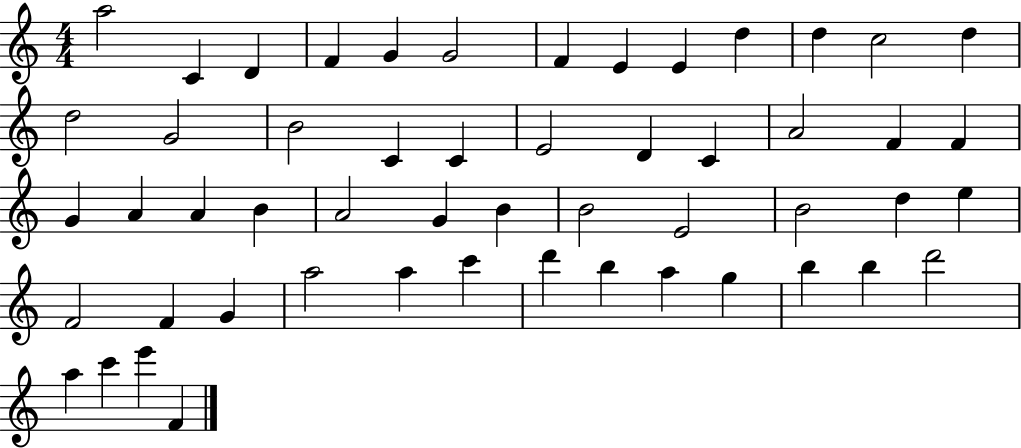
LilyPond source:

{
  \clef treble
  \numericTimeSignature
  \time 4/4
  \key c \major
  a''2 c'4 d'4 | f'4 g'4 g'2 | f'4 e'4 e'4 d''4 | d''4 c''2 d''4 | \break d''2 g'2 | b'2 c'4 c'4 | e'2 d'4 c'4 | a'2 f'4 f'4 | \break g'4 a'4 a'4 b'4 | a'2 g'4 b'4 | b'2 e'2 | b'2 d''4 e''4 | \break f'2 f'4 g'4 | a''2 a''4 c'''4 | d'''4 b''4 a''4 g''4 | b''4 b''4 d'''2 | \break a''4 c'''4 e'''4 f'4 | \bar "|."
}